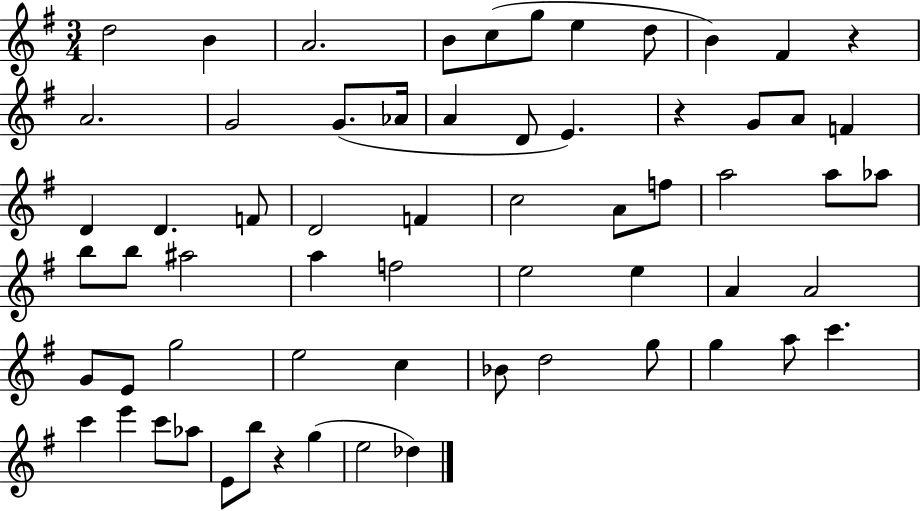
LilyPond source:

{
  \clef treble
  \numericTimeSignature
  \time 3/4
  \key g \major
  d''2 b'4 | a'2. | b'8 c''8( g''8 e''4 d''8 | b'4) fis'4 r4 | \break a'2. | g'2 g'8.( aes'16 | a'4 d'8 e'4.) | r4 g'8 a'8 f'4 | \break d'4 d'4. f'8 | d'2 f'4 | c''2 a'8 f''8 | a''2 a''8 aes''8 | \break b''8 b''8 ais''2 | a''4 f''2 | e''2 e''4 | a'4 a'2 | \break g'8 e'8 g''2 | e''2 c''4 | bes'8 d''2 g''8 | g''4 a''8 c'''4. | \break c'''4 e'''4 c'''8 aes''8 | e'8 b''8 r4 g''4( | e''2 des''4) | \bar "|."
}